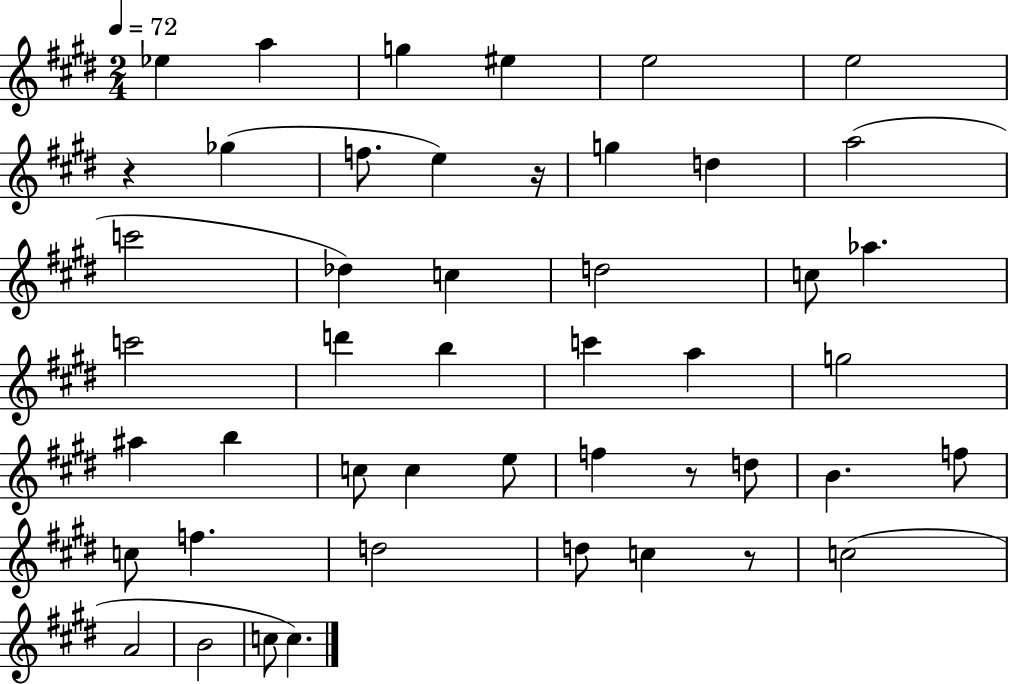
Eb5/q A5/q G5/q E#5/q E5/h E5/h R/q Gb5/q F5/e. E5/q R/s G5/q D5/q A5/h C6/h Db5/q C5/q D5/h C5/e Ab5/q. C6/h D6/q B5/q C6/q A5/q G5/h A#5/q B5/q C5/e C5/q E5/e F5/q R/e D5/e B4/q. F5/e C5/e F5/q. D5/h D5/e C5/q R/e C5/h A4/h B4/h C5/e C5/q.